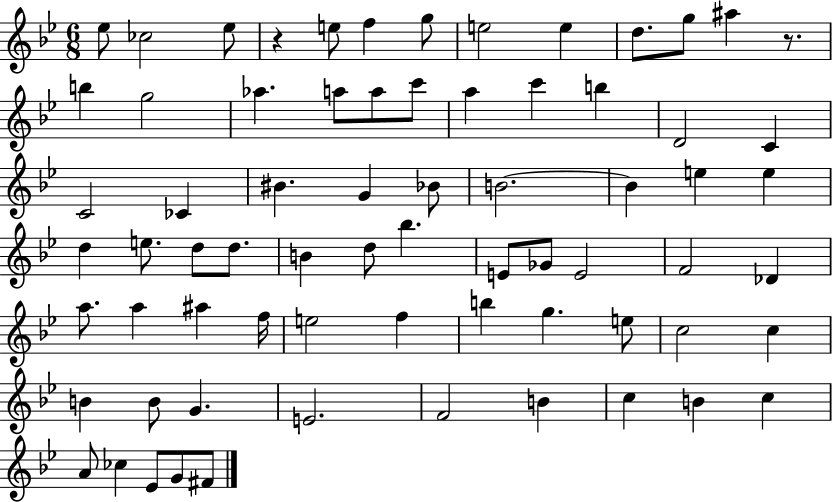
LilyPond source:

{
  \clef treble
  \numericTimeSignature
  \time 6/8
  \key bes \major
  ees''8 ces''2 ees''8 | r4 e''8 f''4 g''8 | e''2 e''4 | d''8. g''8 ais''4 r8. | \break b''4 g''2 | aes''4. a''8 a''8 c'''8 | a''4 c'''4 b''4 | d'2 c'4 | \break c'2 ces'4 | bis'4. g'4 bes'8 | b'2.~ | b'4 e''4 e''4 | \break d''4 e''8. d''8 d''8. | b'4 d''8 bes''4. | e'8 ges'8 e'2 | f'2 des'4 | \break a''8. a''4 ais''4 f''16 | e''2 f''4 | b''4 g''4. e''8 | c''2 c''4 | \break b'4 b'8 g'4. | e'2. | f'2 b'4 | c''4 b'4 c''4 | \break a'8 ces''4 ees'8 g'8 fis'8 | \bar "|."
}